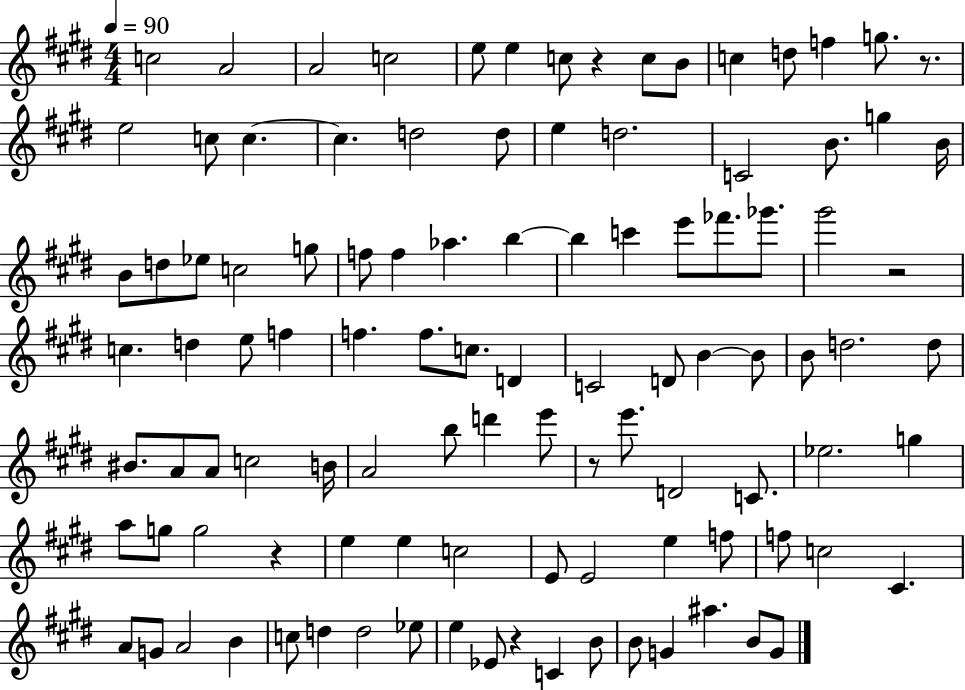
C5/h A4/h A4/h C5/h E5/e E5/q C5/e R/q C5/e B4/e C5/q D5/e F5/q G5/e. R/e. E5/h C5/e C5/q. C5/q. D5/h D5/e E5/q D5/h. C4/h B4/e. G5/q B4/s B4/e D5/e Eb5/e C5/h G5/e F5/e F5/q Ab5/q. B5/q B5/q C6/q E6/e Fb6/e. Gb6/e. G#6/h R/h C5/q. D5/q E5/e F5/q F5/q. F5/e. C5/e. D4/q C4/h D4/e B4/q B4/e B4/e D5/h. D5/e B#4/e. A4/e A4/e C5/h B4/s A4/h B5/e D6/q E6/e R/e E6/e. D4/h C4/e. Eb5/h. G5/q A5/e G5/e G5/h R/q E5/q E5/q C5/h E4/e E4/h E5/q F5/e F5/e C5/h C#4/q. A4/e G4/e A4/h B4/q C5/e D5/q D5/h Eb5/e E5/q Eb4/e R/q C4/q B4/e B4/e G4/q A#5/q. B4/e G4/e